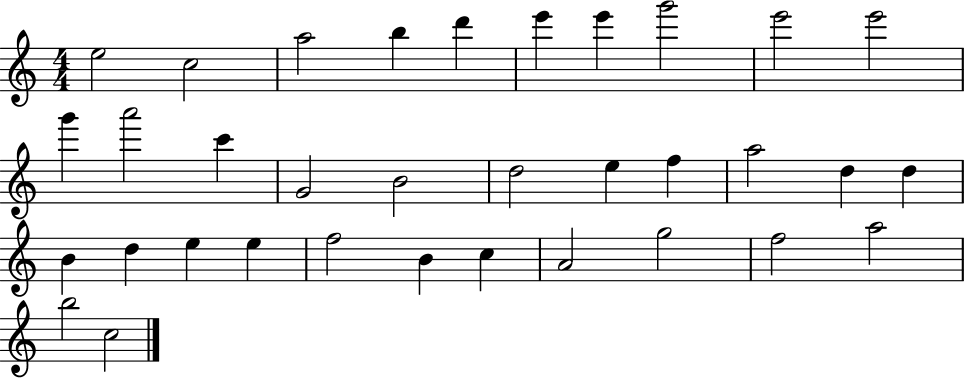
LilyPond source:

{
  \clef treble
  \numericTimeSignature
  \time 4/4
  \key c \major
  e''2 c''2 | a''2 b''4 d'''4 | e'''4 e'''4 g'''2 | e'''2 e'''2 | \break g'''4 a'''2 c'''4 | g'2 b'2 | d''2 e''4 f''4 | a''2 d''4 d''4 | \break b'4 d''4 e''4 e''4 | f''2 b'4 c''4 | a'2 g''2 | f''2 a''2 | \break b''2 c''2 | \bar "|."
}